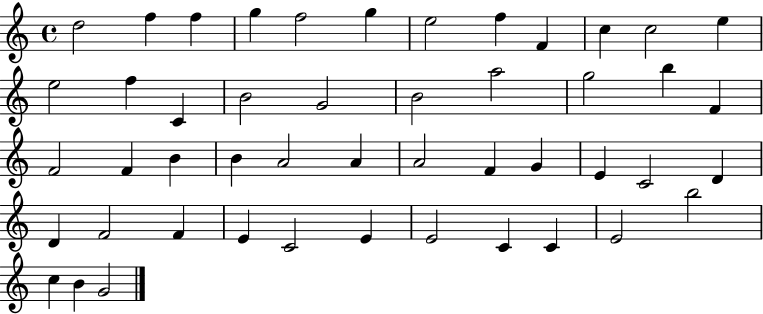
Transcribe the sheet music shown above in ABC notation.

X:1
T:
M:C
L:1/8
K:C
d4 f2 f2 | g2 f4 g2 | e4 f2 F2 | c2 c4 e2 |
e4 f2 C2 | B4 G4 | B4 a4 | g4 b2 F2 |
F4 F2 B2 | B2 A4 A2 | A4 F2 G2 | E2 C4 D2 |
D2 F4 F2 | E2 C4 E2 | E4 C2 C2 | E4 b4 |
c2 B2 G4 |]